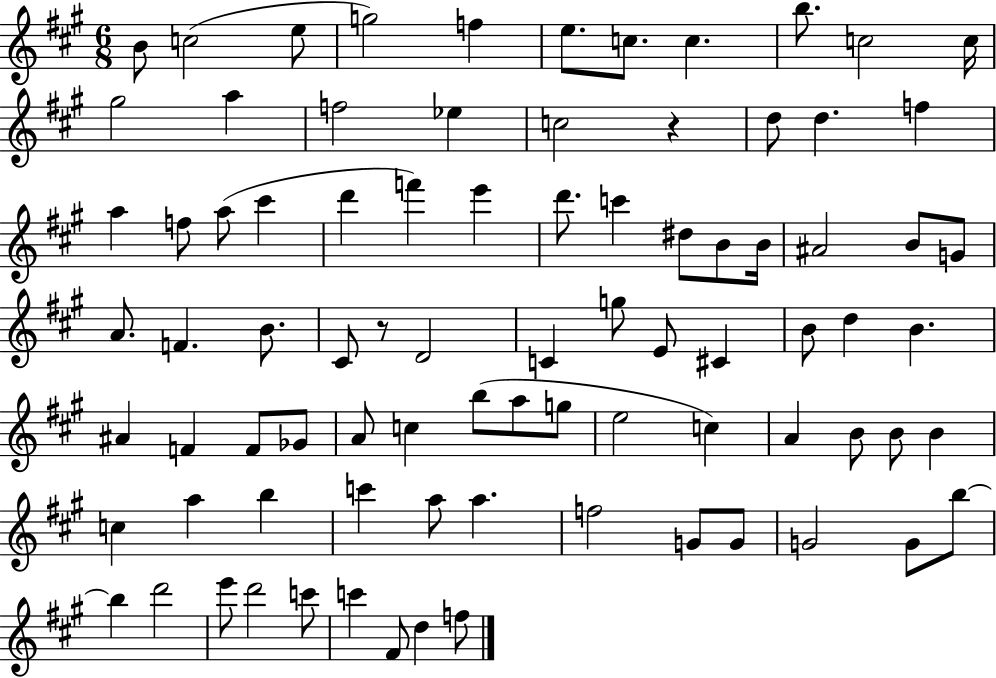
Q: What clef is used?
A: treble